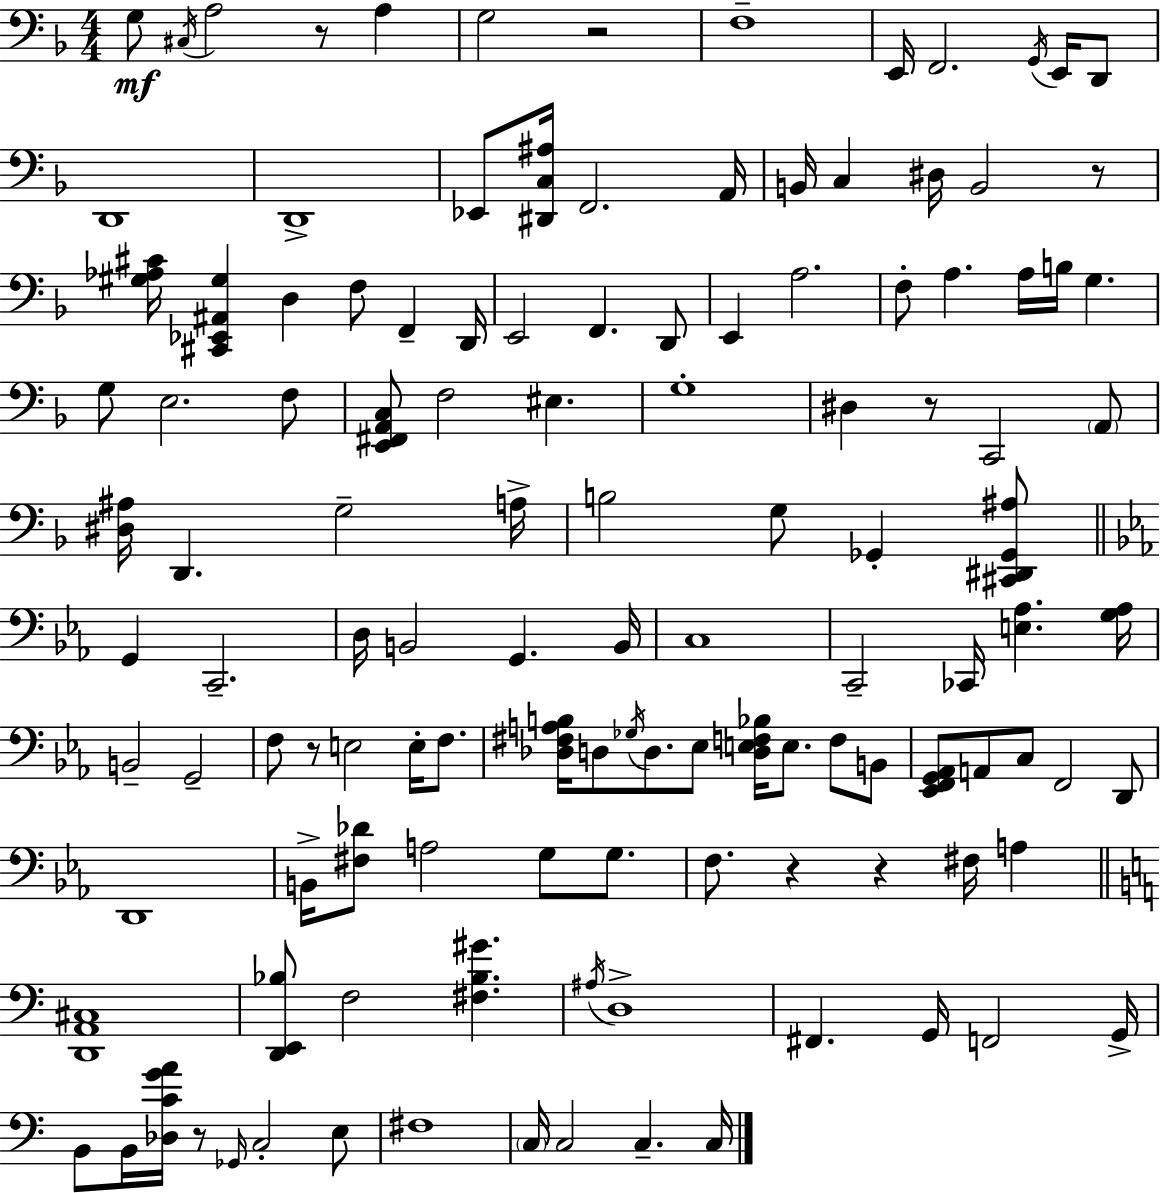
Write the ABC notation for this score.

X:1
T:
M:4/4
L:1/8
K:F clef=bass
!mf!G, {/^C,/2} A,4 z A,2 | G,4 z4 | !tenuto!F,8 | E,,/2 F,,6 {/G,,/2} E,,/2 D,, |
D,,8 | !accent!D,,8 | _E,, [^D,,C,^A,]/2 F,,6 =A,,/2 | =B,,/2 C,2 ^D,/2 =B,,4 z |
[^G,_A,^C]/2 [^C,,_E,,^A,,^G,]2 D,2 F, !tenuto!F,,2 D,,/2 | E,,4 F,,3 D,, | E,,2 A,6 | .F, A,3 A,/2 =B,/2 G,3 |
G, E,6 F, | [E,,^F,,A,,C,] =F,4 ^E,3 | .G,8 | ^D,2 z C,,4 A,, |
[^D,^A,]/2 =D,,3 !tenuto!G,4 !accent!=A,/2 | =B,4 G, ._G,,2 [^C,,^D,,_G,,^A,] ||
K:Eb clef=bass
G,,2 !tenuto!C,,6 | D,/2 =B,,4 G,,3 =B,,/2 | C,8 | !tenuto!C,,4 _C,,/2 [=E,A,]3 [G,A,]/2 |
!tenuto!=B,,4 !tenuto!G,,4 | F, z =E,4 .=E,/2 F,3/2 | [_D,^F,=A,=B,]/2 =D, {/_G,/2} =D,3/2 E, [=D,=E,=F,_B,]/2 =E,3/2 =F, =B,, | [E,,F,,G,,A,,] =A,, C, F,,4 D,, |
D,,8 | !accent!=B,,/2 [^F,_D] =A,4 G, G,3/2 | F,3/2 z2 z2 ^F,/2 =A,2 ||
K:C clef=bass
[D,,A,,^C,]8 | [D,,E,,_B,] F,4 [^F,_B,^G]3 | {/^A,/2} !accent!D,8 | ^F,,3 G,,/2 =F,,4 !accent!G,,/2 |
B,, B,,/2 [_D,CGA]/2 z {_G,,/2} .C,4 E, | ^F,8 | C,/2 C,4 !tenuto!C,3 C,/2 |]